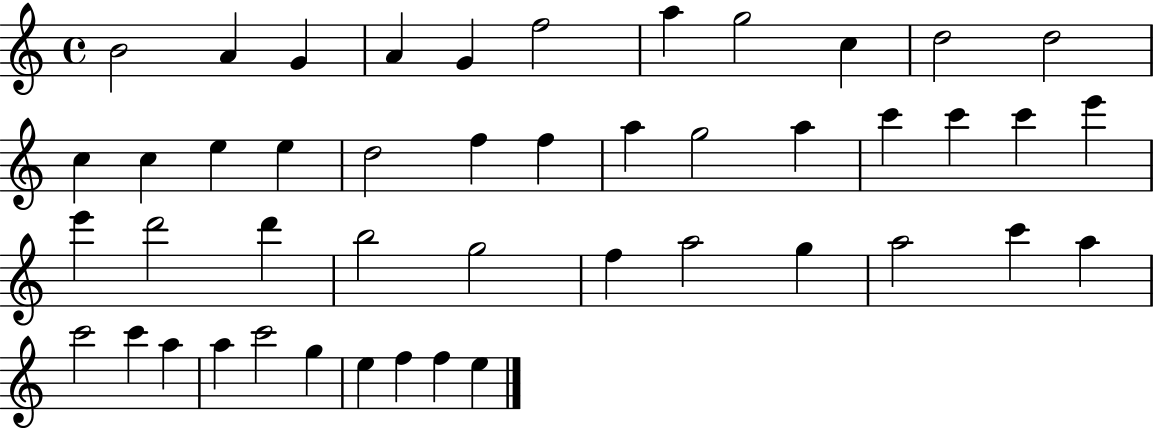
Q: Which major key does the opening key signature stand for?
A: C major